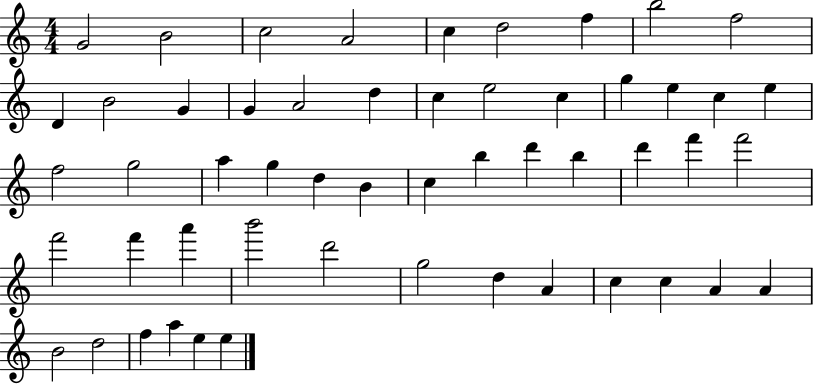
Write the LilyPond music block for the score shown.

{
  \clef treble
  \numericTimeSignature
  \time 4/4
  \key c \major
  g'2 b'2 | c''2 a'2 | c''4 d''2 f''4 | b''2 f''2 | \break d'4 b'2 g'4 | g'4 a'2 d''4 | c''4 e''2 c''4 | g''4 e''4 c''4 e''4 | \break f''2 g''2 | a''4 g''4 d''4 b'4 | c''4 b''4 d'''4 b''4 | d'''4 f'''4 f'''2 | \break f'''2 f'''4 a'''4 | b'''2 d'''2 | g''2 d''4 a'4 | c''4 c''4 a'4 a'4 | \break b'2 d''2 | f''4 a''4 e''4 e''4 | \bar "|."
}